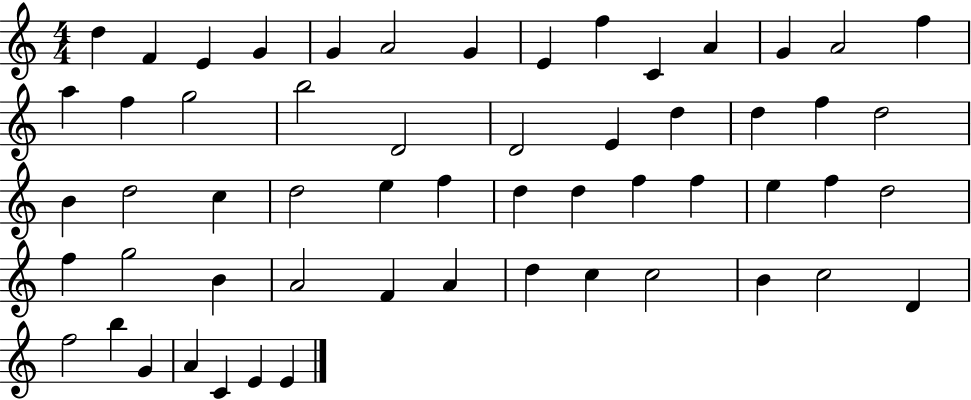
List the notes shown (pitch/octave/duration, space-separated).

D5/q F4/q E4/q G4/q G4/q A4/h G4/q E4/q F5/q C4/q A4/q G4/q A4/h F5/q A5/q F5/q G5/h B5/h D4/h D4/h E4/q D5/q D5/q F5/q D5/h B4/q D5/h C5/q D5/h E5/q F5/q D5/q D5/q F5/q F5/q E5/q F5/q D5/h F5/q G5/h B4/q A4/h F4/q A4/q D5/q C5/q C5/h B4/q C5/h D4/q F5/h B5/q G4/q A4/q C4/q E4/q E4/q